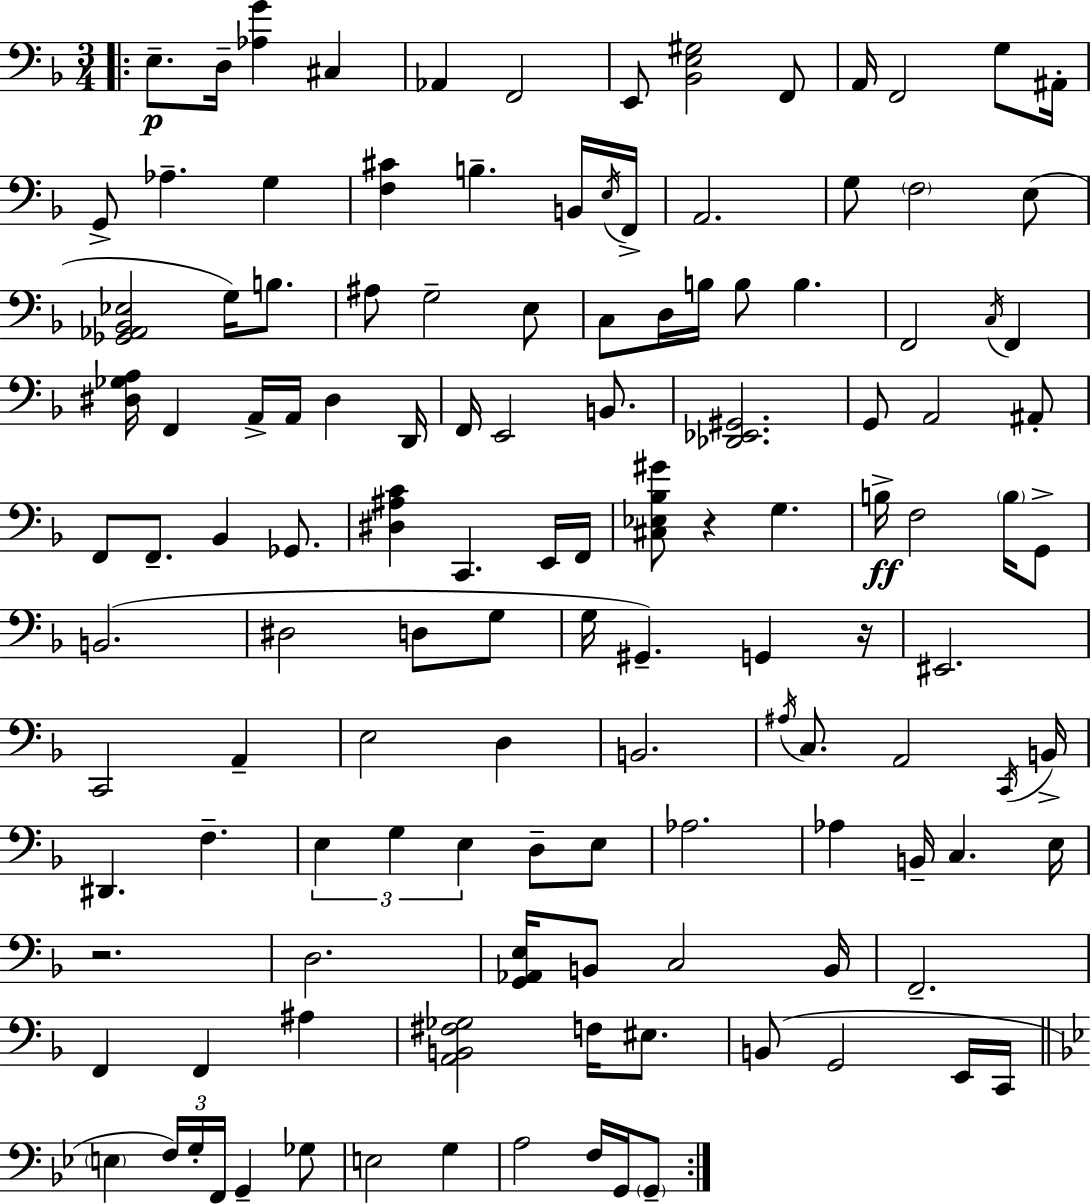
X:1
T:
M:3/4
L:1/8
K:Dm clef=bass
|: !p!!tenuto!E,3/2 !tenuto!D,/2 [_A,G]2 ^C,2 | _A,,2 F,,4 | E,, [B,,E,^G,]4 F,, | A,,/2 F,,4 G, .^A,,/2 |
!accent!G,, !tenuto!_A,3 G,2 | [F,^C]2 !tenuto!=B,3 =B,,/2 {/E,/2} !accent!F,,/2 | A,,6 | G, F,4 (E, |
[_G,,_A,,B,,_E,]4 =G,/2) =B,3/2 | ^A, !tenuto!G,4 E, | C, D,/2 =B,/2 =B, =B,3 | F,,4 {/C,/2} F,,2 |
[^D,_G,A,]/2 F,,2 !accent!A,,/2 A,,/2 ^D,2 =D,,/2 | F,,/2 E,,4 =B,,3/2 | [_D,,_E,,^G,,]6 | G,, A,,4 .^A,, |
F,, !tenuto!F,,3/2 B,,2 _G,,3/2 | [^D,^A,C]2 C,,3 E,,/2 F,,/2 | [^C,_E,B,^G] z2 =G,3 | !ff!!accent!=B,/2 F,4 =B,/2 !accent!G,, |
(=B,,6 | ^D,4 =D, G, | G,/2 !tenuto!^G,,3) =G,,2 z/2 | ^E,,6 |
C,,4 !tenuto!A,,2 | E,4 D,2 | =B,,6 | {/^A,/2} C,3/2 =A,,4 {/C,,/2} !accent!=B,,/2 |
^D,,3 !tenuto!F,3 | (3E,2 G,2 E,2 !tenuto!D, E, | _A,6 | _A,2 !tenuto!=B,,/2 C,3 E,/2 |
z6 | D,6 | [G,,_A,,E,]/2 =B,, C,4 =B,,/2 | !tenuto!F,,6 |
F,,2 F,,2 ^A,2 | [A,,=B,,^F,_G,]4 =F,/2 ^E,3/2 | (=B,, G,,4 E,,/2 C,,/2 ||
K:Bb clef=bass
=E,2 (3F,/2) .G,/2 F,,/2 !tenuto!G,,2 _G, | =E,4 G,2 | A,4 F,/2 G,,/2 !tenuto!G,, :|